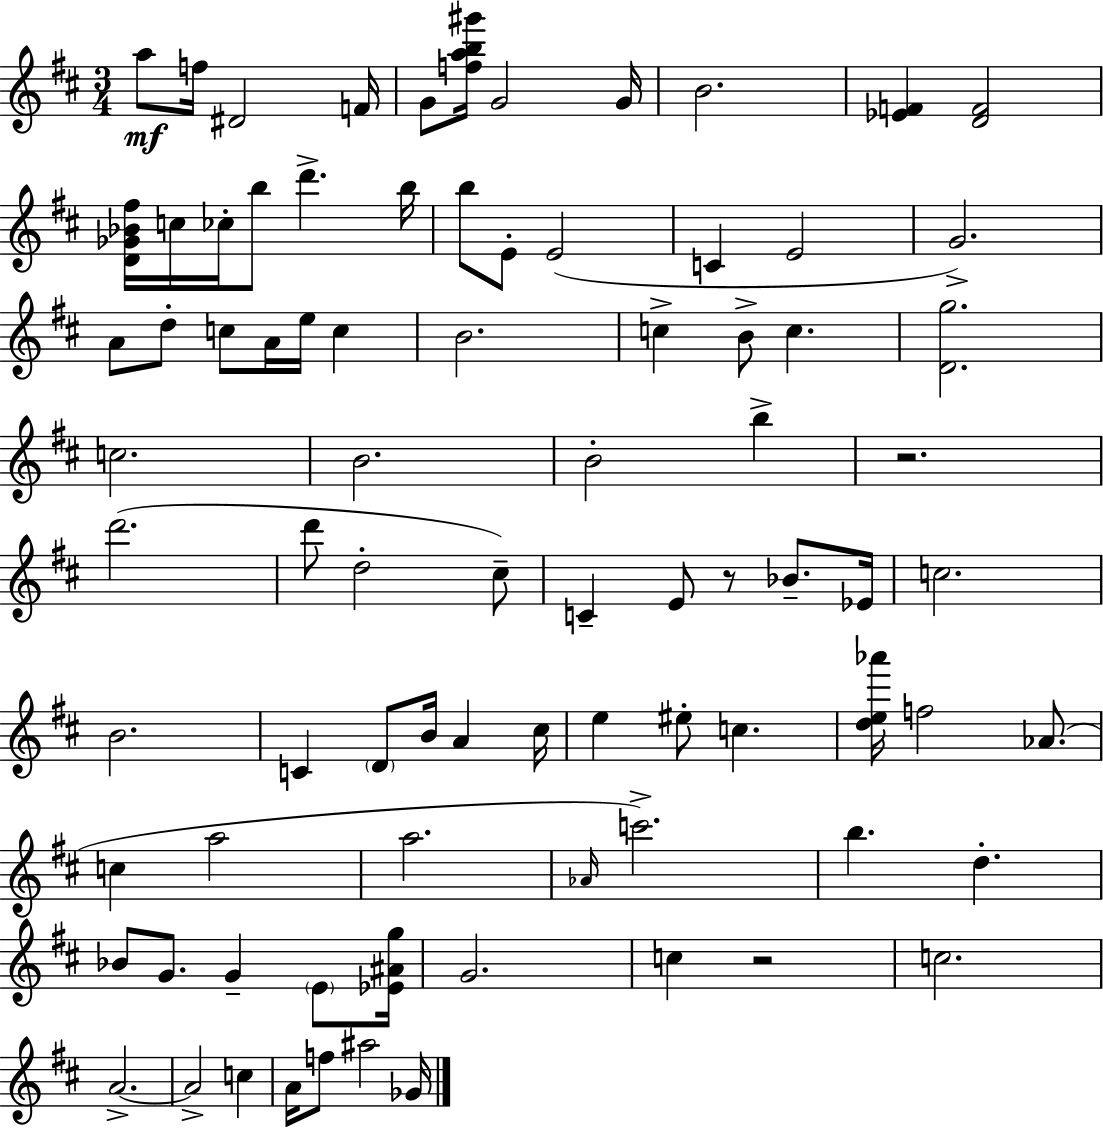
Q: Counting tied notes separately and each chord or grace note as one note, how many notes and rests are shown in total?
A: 84